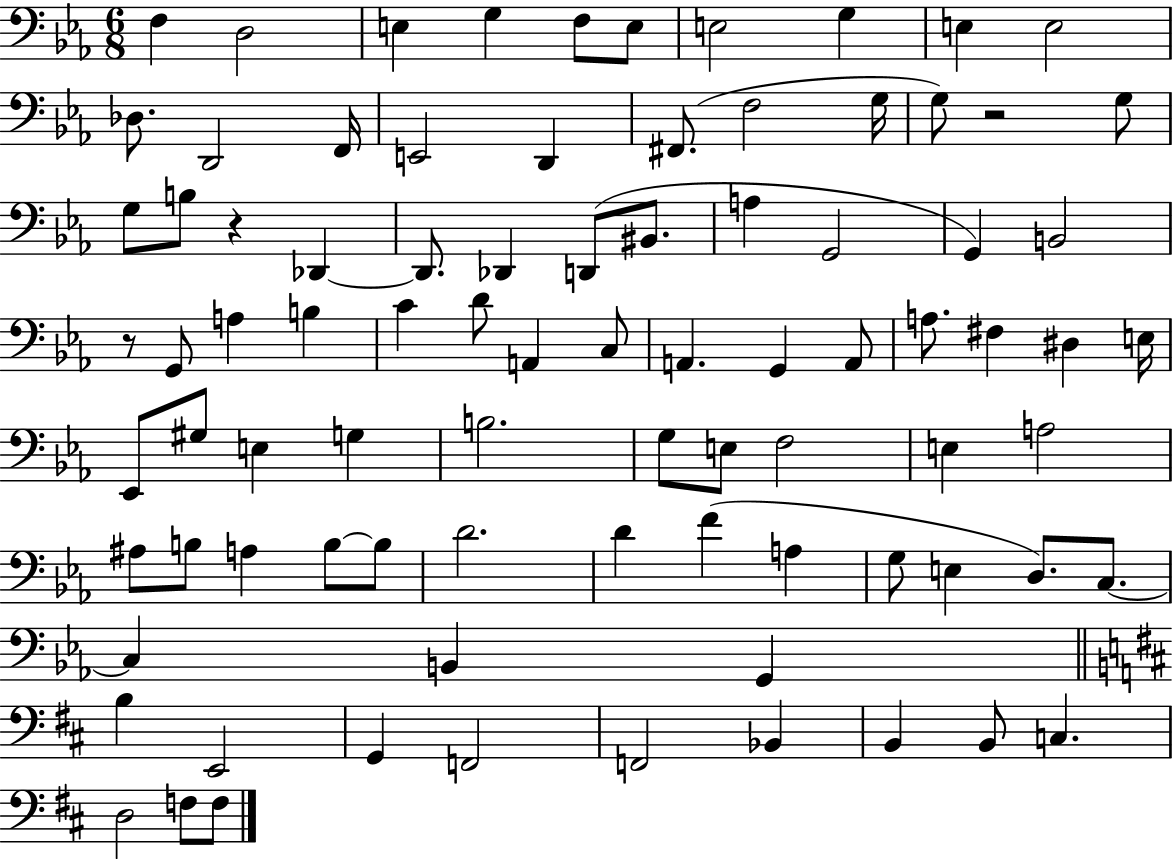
{
  \clef bass
  \numericTimeSignature
  \time 6/8
  \key ees \major
  f4 d2 | e4 g4 f8 e8 | e2 g4 | e4 e2 | \break des8. d,2 f,16 | e,2 d,4 | fis,8.( f2 g16 | g8) r2 g8 | \break g8 b8 r4 des,4~ | des,8. des,4 d,8( bis,8. | a4 g,2 | g,4) b,2 | \break r8 g,8 a4 b4 | c'4 d'8 a,4 c8 | a,4. g,4 a,8 | a8. fis4 dis4 e16 | \break ees,8 gis8 e4 g4 | b2. | g8 e8 f2 | e4 a2 | \break ais8 b8 a4 b8~ b8 | d'2. | d'4 f'4( a4 | g8 e4 d8.) c8.~ | \break c4 b,4 g,4 | \bar "||" \break \key b \minor b4 e,2 | g,4 f,2 | f,2 bes,4 | b,4 b,8 c4. | \break d2 f8 f8 | \bar "|."
}